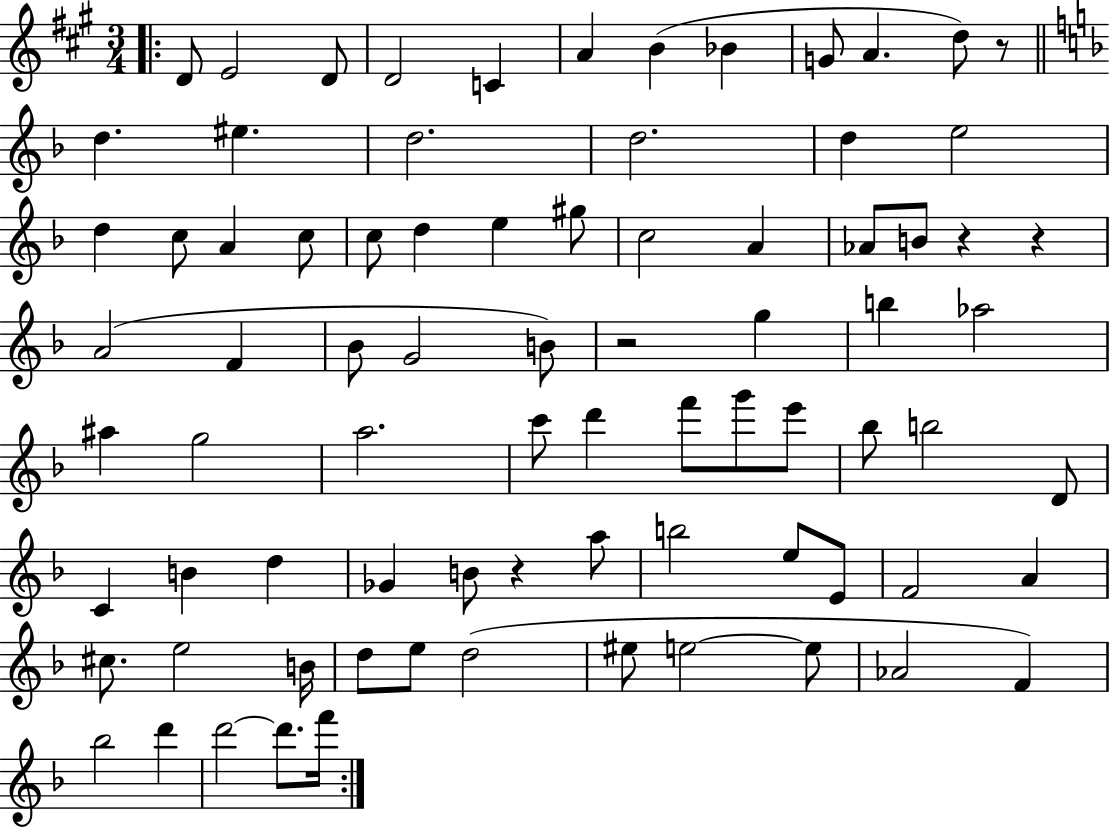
X:1
T:
M:3/4
L:1/8
K:A
|: D E4 D | D4 =C2 | A2 (B2 _B2 | =G A3 d) z ||
K:F
d3 ^e3 | d6 | d6 | d2 e4 |
d2 c A2 c | c d2 e2 ^g | c4 A2 | _A =B z2 z2 |
(A4 F2 | B G4 =B) | z4 g2 | =b2 _a4 |
^a2 g4 | a6 | c' d'2 f' g' e' | b =b4 D |
C2 =B2 d2 | _G2 =B z2 a | =b4 e E | F4 A2 |
^c3/2 e4 =B/2 | d e (d4 | ^e =e4- =e | _A4 F2) |
b4 d'2 | d'4- d'3/2 f'/2 :|